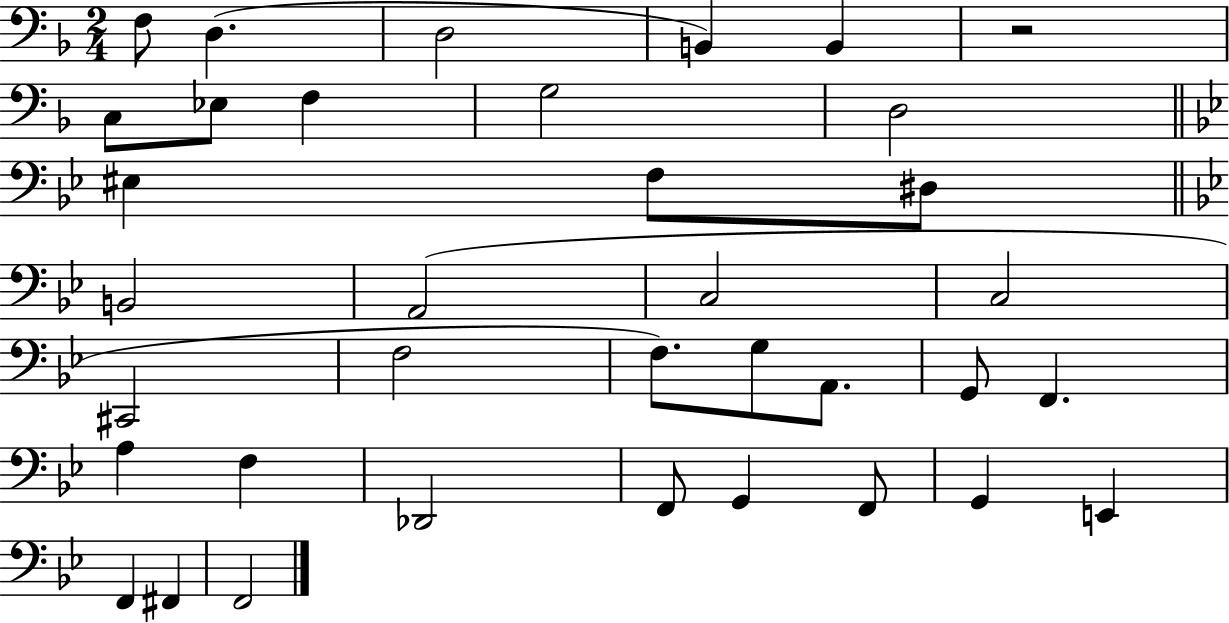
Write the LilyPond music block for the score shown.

{
  \clef bass
  \numericTimeSignature
  \time 2/4
  \key f \major
  f8 d4.( | d2 | b,4) b,4 | r2 | \break c8 ees8 f4 | g2 | d2 | \bar "||" \break \key bes \major eis4 f8 dis8 | \bar "||" \break \key bes \major b,2 | a,2( | c2 | c2 | \break cis,2 | f2 | f8.) g8 a,8. | g,8 f,4. | \break a4 f4 | des,2 | f,8 g,4 f,8 | g,4 e,4 | \break f,4 fis,4 | f,2 | \bar "|."
}